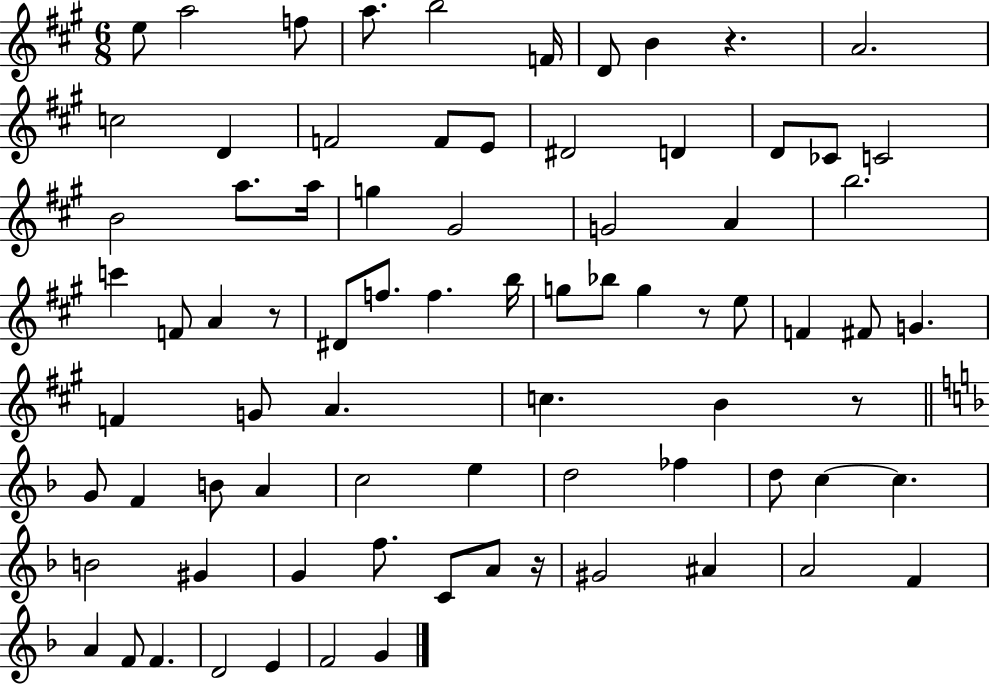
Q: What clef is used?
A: treble